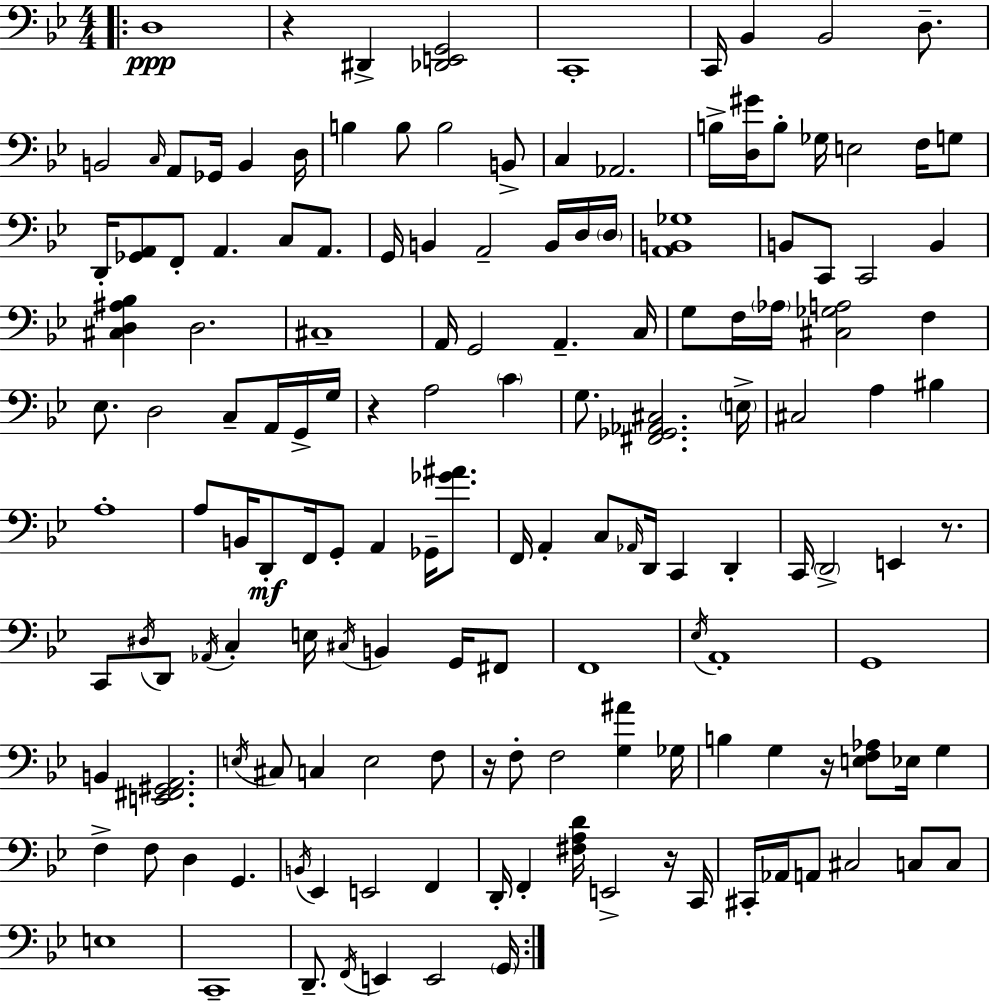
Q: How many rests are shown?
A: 6